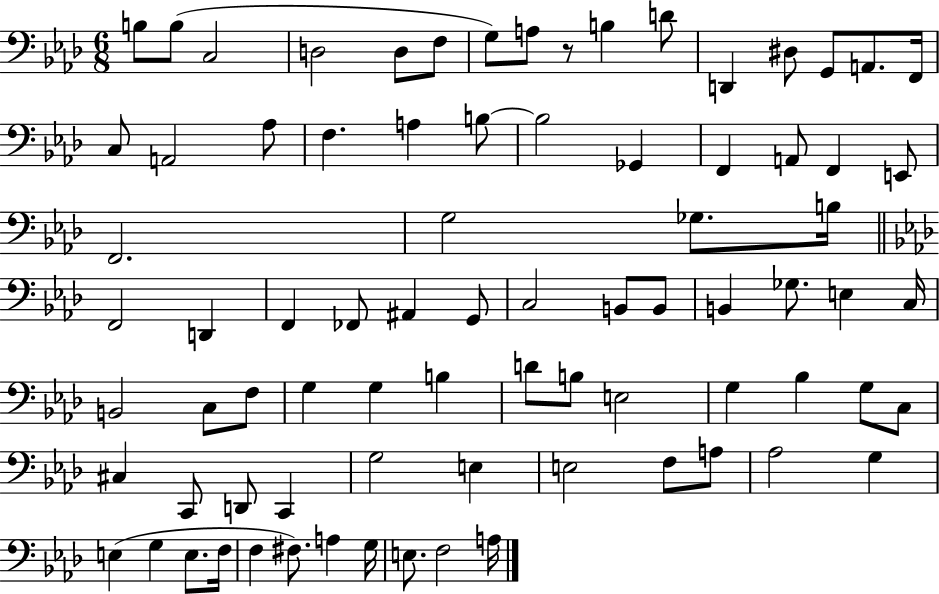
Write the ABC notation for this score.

X:1
T:
M:6/8
L:1/8
K:Ab clef=bass
=B, (=B, C,4 | =D,4 =D, F, | G,) =A, z =B,2 =D | =D,,2 ^D, G,, =A,,3/2 F,,/2 |
C, =A,,4 _A, | F,3 =A,2 =B,- | =B,4 _G,,2 | F,,2 =A,, F,,2 =E,, |
F,,6 | G,4 _G,3/2 =B,/2 ||
K:Ab clef=bass
F,,4 =D,,2 | F,,2 _F,, ^A,,2 G,, | C,4 =B,, =B,, | =B,,2 _G,3/2 =E,2 C,/2 |
=B,,4 C, F, | G,2 G,2 =B,2 | =D =B, =E,4 | G,2 B,2 G, C, |
^C,2 =C,, =D,, =C,,2 | G,4 =E,2 | =E,4 F, =A, | A,4 G,2 |
(=E,2 G,2 =E,3/2 F,/2 | F,2 ^F,3/2) =A,2 G,/2 | =E,3/2 F,4 =A,/2 |]